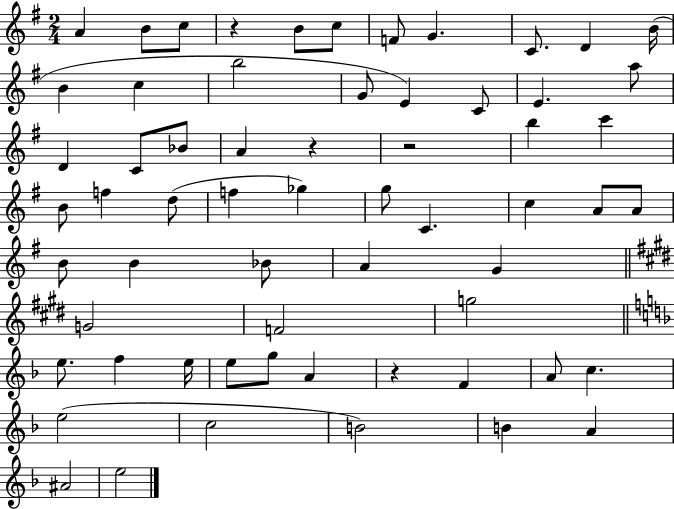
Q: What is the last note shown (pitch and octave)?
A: E5